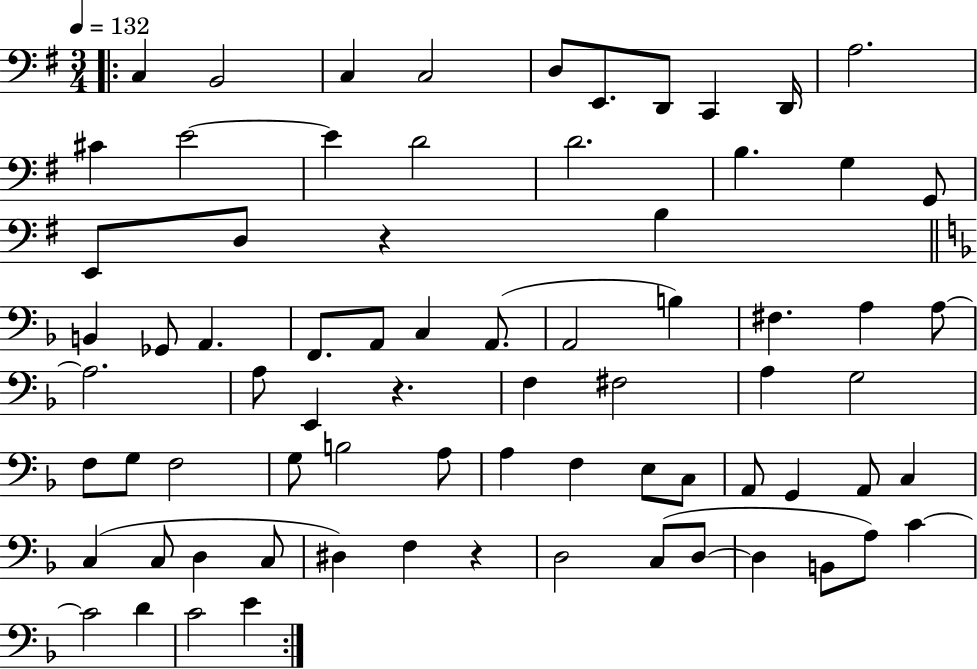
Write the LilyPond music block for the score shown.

{
  \clef bass
  \numericTimeSignature
  \time 3/4
  \key g \major
  \tempo 4 = 132
  \repeat volta 2 { \bar ".|:" c4 b,2 | c4 c2 | d8 e,8. d,8 c,4 d,16 | a2. | \break cis'4 e'2~ | e'4 d'2 | d'2. | b4. g4 g,8 | \break e,8 d8 r4 b4 | \bar "||" \break \key f \major b,4 ges,8 a,4. | f,8. a,8 c4 a,8.( | a,2 b4) | fis4. a4 a8~ | \break a2. | a8 e,4 r4. | f4 fis2 | a4 g2 | \break f8 g8 f2 | g8 b2 a8 | a4 f4 e8 c8 | a,8 g,4 a,8 c4 | \break c4( c8 d4 c8 | dis4) f4 r4 | d2 c8( d8~ | d4 b,8 a8) c'4~ | \break c'2 d'4 | c'2 e'4 | }
}